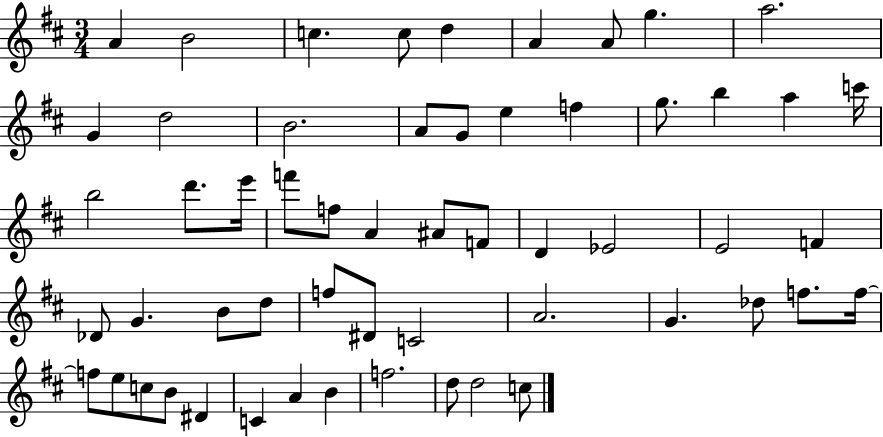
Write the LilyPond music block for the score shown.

{
  \clef treble
  \numericTimeSignature
  \time 3/4
  \key d \major
  a'4 b'2 | c''4. c''8 d''4 | a'4 a'8 g''4. | a''2. | \break g'4 d''2 | b'2. | a'8 g'8 e''4 f''4 | g''8. b''4 a''4 c'''16 | \break b''2 d'''8. e'''16 | f'''8 f''8 a'4 ais'8 f'8 | d'4 ees'2 | e'2 f'4 | \break des'8 g'4. b'8 d''8 | f''8 dis'8 c'2 | a'2. | g'4. des''8 f''8. f''16~ | \break f''8 e''8 c''8 b'8 dis'4 | c'4 a'4 b'4 | f''2. | d''8 d''2 c''8 | \break \bar "|."
}